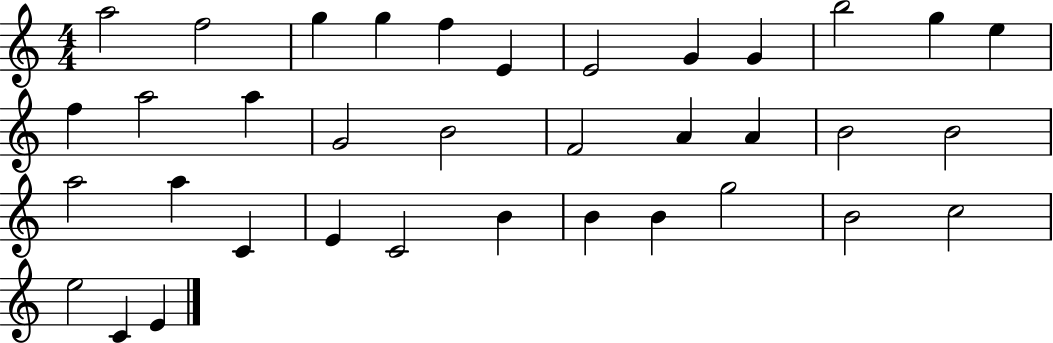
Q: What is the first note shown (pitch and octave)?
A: A5